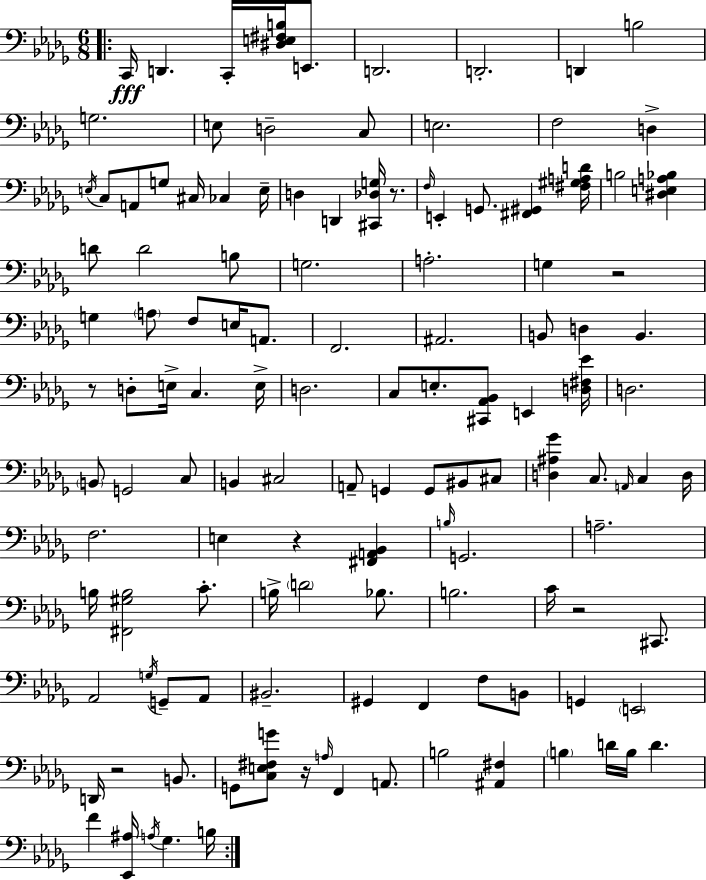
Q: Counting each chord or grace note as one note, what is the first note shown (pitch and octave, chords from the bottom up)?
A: C2